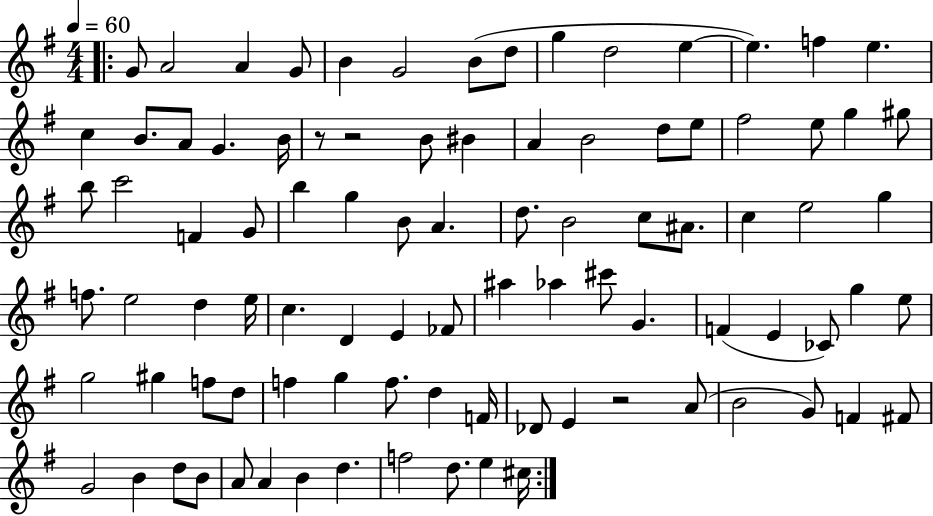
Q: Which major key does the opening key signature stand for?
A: G major